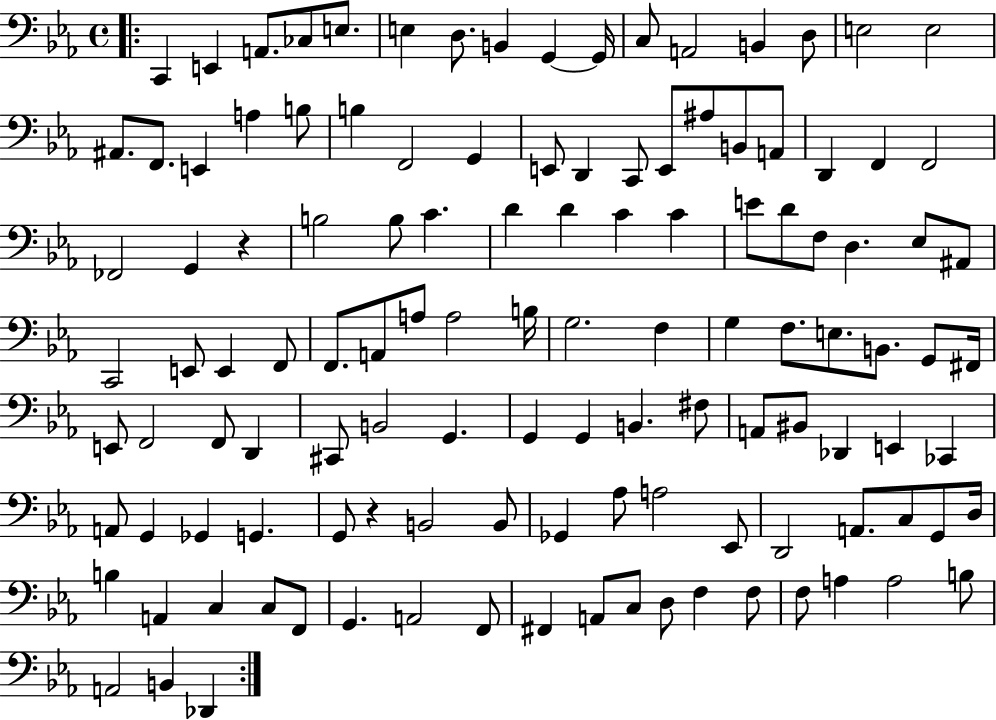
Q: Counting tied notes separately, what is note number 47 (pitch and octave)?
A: D3